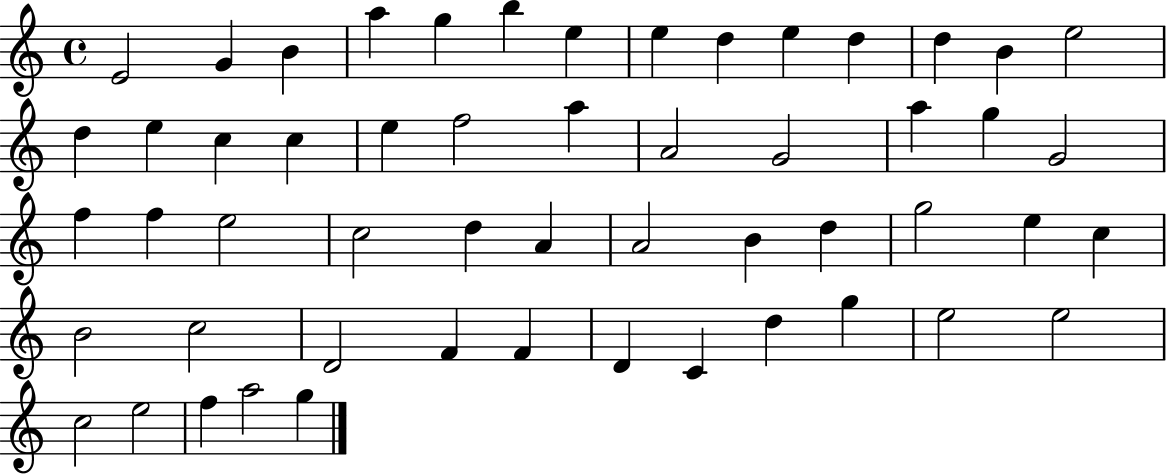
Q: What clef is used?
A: treble